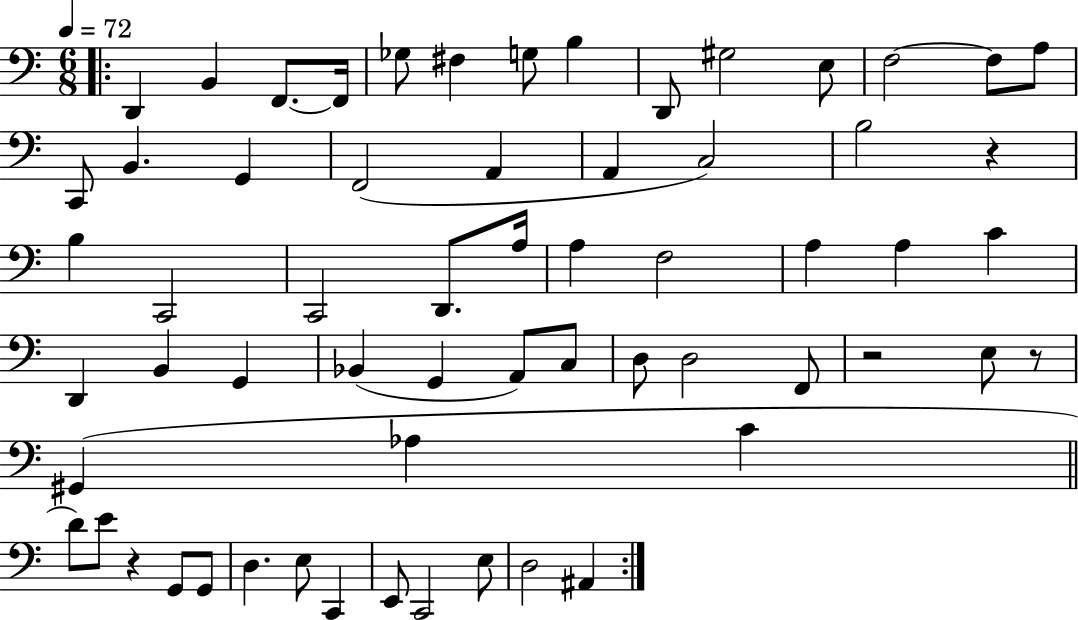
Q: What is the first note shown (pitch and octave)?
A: D2